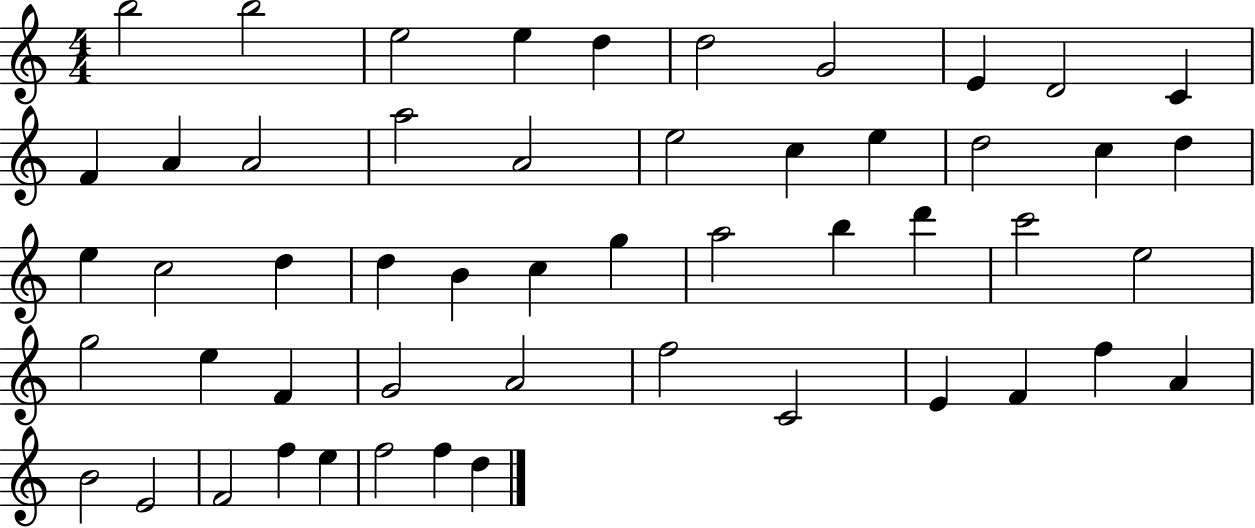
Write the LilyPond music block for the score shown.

{
  \clef treble
  \numericTimeSignature
  \time 4/4
  \key c \major
  b''2 b''2 | e''2 e''4 d''4 | d''2 g'2 | e'4 d'2 c'4 | \break f'4 a'4 a'2 | a''2 a'2 | e''2 c''4 e''4 | d''2 c''4 d''4 | \break e''4 c''2 d''4 | d''4 b'4 c''4 g''4 | a''2 b''4 d'''4 | c'''2 e''2 | \break g''2 e''4 f'4 | g'2 a'2 | f''2 c'2 | e'4 f'4 f''4 a'4 | \break b'2 e'2 | f'2 f''4 e''4 | f''2 f''4 d''4 | \bar "|."
}